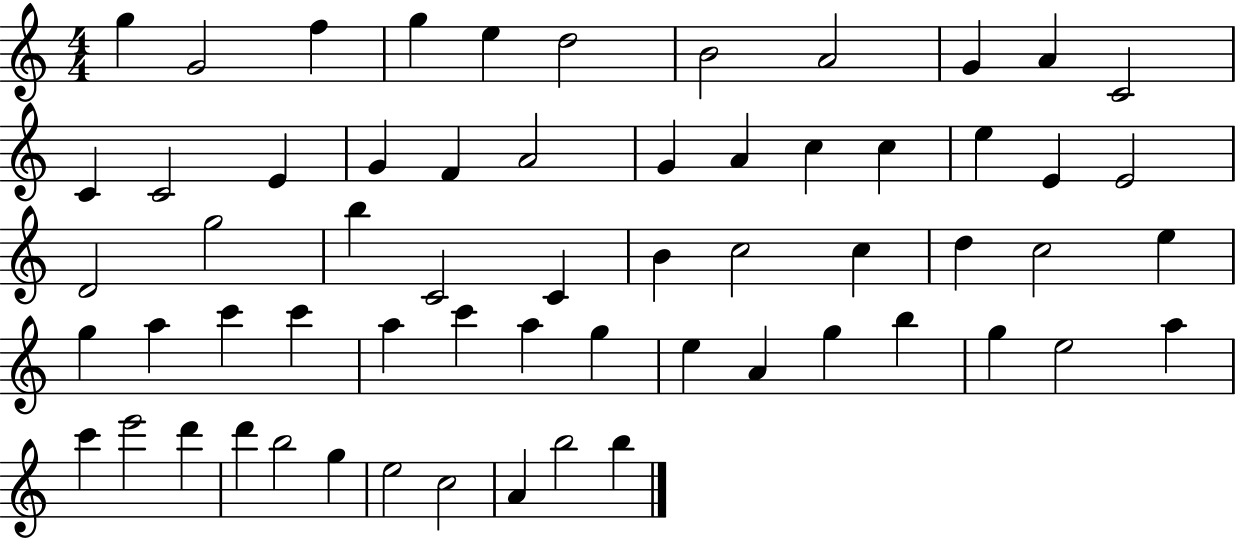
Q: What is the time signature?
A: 4/4